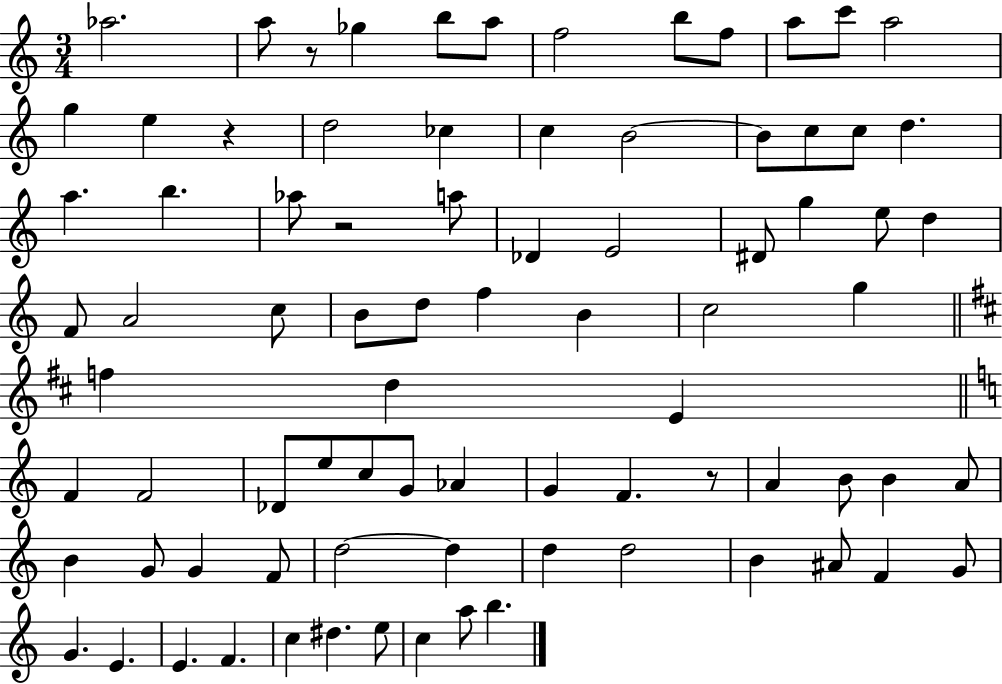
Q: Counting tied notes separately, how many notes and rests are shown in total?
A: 82